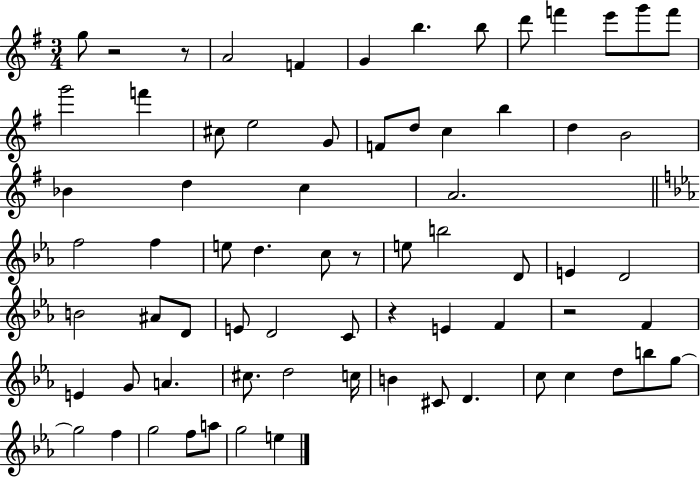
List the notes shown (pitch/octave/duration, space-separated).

G5/e R/h R/e A4/h F4/q G4/q B5/q. B5/e D6/e F6/q E6/e G6/e F6/e G6/h F6/q C#5/e E5/h G4/e F4/e D5/e C5/q B5/q D5/q B4/h Bb4/q D5/q C5/q A4/h. F5/h F5/q E5/e D5/q. C5/e R/e E5/e B5/h D4/e E4/q D4/h B4/h A#4/e D4/e E4/e D4/h C4/e R/q E4/q F4/q R/h F4/q E4/q G4/e A4/q. C#5/e. D5/h C5/s B4/q C#4/e D4/q. C5/e C5/q D5/e B5/e G5/e G5/h F5/q G5/h F5/e A5/e G5/h E5/q